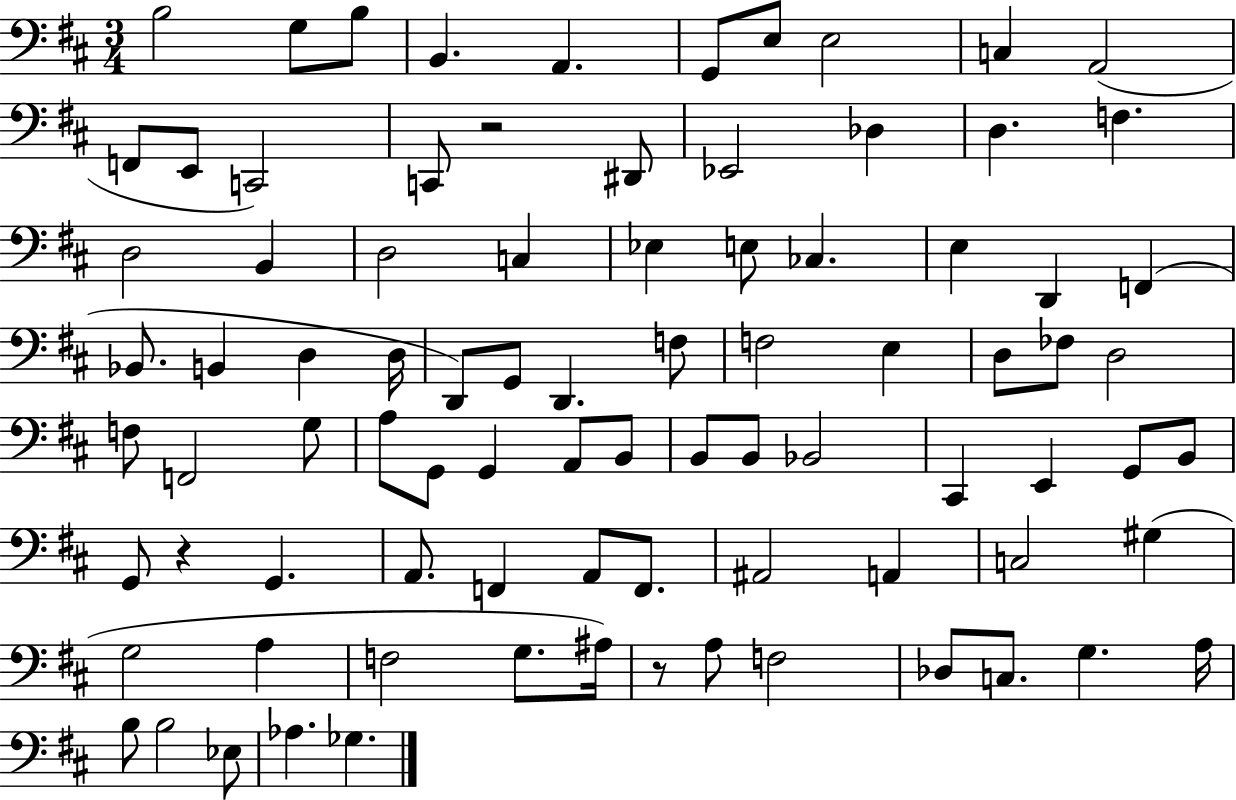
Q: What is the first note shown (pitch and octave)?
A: B3